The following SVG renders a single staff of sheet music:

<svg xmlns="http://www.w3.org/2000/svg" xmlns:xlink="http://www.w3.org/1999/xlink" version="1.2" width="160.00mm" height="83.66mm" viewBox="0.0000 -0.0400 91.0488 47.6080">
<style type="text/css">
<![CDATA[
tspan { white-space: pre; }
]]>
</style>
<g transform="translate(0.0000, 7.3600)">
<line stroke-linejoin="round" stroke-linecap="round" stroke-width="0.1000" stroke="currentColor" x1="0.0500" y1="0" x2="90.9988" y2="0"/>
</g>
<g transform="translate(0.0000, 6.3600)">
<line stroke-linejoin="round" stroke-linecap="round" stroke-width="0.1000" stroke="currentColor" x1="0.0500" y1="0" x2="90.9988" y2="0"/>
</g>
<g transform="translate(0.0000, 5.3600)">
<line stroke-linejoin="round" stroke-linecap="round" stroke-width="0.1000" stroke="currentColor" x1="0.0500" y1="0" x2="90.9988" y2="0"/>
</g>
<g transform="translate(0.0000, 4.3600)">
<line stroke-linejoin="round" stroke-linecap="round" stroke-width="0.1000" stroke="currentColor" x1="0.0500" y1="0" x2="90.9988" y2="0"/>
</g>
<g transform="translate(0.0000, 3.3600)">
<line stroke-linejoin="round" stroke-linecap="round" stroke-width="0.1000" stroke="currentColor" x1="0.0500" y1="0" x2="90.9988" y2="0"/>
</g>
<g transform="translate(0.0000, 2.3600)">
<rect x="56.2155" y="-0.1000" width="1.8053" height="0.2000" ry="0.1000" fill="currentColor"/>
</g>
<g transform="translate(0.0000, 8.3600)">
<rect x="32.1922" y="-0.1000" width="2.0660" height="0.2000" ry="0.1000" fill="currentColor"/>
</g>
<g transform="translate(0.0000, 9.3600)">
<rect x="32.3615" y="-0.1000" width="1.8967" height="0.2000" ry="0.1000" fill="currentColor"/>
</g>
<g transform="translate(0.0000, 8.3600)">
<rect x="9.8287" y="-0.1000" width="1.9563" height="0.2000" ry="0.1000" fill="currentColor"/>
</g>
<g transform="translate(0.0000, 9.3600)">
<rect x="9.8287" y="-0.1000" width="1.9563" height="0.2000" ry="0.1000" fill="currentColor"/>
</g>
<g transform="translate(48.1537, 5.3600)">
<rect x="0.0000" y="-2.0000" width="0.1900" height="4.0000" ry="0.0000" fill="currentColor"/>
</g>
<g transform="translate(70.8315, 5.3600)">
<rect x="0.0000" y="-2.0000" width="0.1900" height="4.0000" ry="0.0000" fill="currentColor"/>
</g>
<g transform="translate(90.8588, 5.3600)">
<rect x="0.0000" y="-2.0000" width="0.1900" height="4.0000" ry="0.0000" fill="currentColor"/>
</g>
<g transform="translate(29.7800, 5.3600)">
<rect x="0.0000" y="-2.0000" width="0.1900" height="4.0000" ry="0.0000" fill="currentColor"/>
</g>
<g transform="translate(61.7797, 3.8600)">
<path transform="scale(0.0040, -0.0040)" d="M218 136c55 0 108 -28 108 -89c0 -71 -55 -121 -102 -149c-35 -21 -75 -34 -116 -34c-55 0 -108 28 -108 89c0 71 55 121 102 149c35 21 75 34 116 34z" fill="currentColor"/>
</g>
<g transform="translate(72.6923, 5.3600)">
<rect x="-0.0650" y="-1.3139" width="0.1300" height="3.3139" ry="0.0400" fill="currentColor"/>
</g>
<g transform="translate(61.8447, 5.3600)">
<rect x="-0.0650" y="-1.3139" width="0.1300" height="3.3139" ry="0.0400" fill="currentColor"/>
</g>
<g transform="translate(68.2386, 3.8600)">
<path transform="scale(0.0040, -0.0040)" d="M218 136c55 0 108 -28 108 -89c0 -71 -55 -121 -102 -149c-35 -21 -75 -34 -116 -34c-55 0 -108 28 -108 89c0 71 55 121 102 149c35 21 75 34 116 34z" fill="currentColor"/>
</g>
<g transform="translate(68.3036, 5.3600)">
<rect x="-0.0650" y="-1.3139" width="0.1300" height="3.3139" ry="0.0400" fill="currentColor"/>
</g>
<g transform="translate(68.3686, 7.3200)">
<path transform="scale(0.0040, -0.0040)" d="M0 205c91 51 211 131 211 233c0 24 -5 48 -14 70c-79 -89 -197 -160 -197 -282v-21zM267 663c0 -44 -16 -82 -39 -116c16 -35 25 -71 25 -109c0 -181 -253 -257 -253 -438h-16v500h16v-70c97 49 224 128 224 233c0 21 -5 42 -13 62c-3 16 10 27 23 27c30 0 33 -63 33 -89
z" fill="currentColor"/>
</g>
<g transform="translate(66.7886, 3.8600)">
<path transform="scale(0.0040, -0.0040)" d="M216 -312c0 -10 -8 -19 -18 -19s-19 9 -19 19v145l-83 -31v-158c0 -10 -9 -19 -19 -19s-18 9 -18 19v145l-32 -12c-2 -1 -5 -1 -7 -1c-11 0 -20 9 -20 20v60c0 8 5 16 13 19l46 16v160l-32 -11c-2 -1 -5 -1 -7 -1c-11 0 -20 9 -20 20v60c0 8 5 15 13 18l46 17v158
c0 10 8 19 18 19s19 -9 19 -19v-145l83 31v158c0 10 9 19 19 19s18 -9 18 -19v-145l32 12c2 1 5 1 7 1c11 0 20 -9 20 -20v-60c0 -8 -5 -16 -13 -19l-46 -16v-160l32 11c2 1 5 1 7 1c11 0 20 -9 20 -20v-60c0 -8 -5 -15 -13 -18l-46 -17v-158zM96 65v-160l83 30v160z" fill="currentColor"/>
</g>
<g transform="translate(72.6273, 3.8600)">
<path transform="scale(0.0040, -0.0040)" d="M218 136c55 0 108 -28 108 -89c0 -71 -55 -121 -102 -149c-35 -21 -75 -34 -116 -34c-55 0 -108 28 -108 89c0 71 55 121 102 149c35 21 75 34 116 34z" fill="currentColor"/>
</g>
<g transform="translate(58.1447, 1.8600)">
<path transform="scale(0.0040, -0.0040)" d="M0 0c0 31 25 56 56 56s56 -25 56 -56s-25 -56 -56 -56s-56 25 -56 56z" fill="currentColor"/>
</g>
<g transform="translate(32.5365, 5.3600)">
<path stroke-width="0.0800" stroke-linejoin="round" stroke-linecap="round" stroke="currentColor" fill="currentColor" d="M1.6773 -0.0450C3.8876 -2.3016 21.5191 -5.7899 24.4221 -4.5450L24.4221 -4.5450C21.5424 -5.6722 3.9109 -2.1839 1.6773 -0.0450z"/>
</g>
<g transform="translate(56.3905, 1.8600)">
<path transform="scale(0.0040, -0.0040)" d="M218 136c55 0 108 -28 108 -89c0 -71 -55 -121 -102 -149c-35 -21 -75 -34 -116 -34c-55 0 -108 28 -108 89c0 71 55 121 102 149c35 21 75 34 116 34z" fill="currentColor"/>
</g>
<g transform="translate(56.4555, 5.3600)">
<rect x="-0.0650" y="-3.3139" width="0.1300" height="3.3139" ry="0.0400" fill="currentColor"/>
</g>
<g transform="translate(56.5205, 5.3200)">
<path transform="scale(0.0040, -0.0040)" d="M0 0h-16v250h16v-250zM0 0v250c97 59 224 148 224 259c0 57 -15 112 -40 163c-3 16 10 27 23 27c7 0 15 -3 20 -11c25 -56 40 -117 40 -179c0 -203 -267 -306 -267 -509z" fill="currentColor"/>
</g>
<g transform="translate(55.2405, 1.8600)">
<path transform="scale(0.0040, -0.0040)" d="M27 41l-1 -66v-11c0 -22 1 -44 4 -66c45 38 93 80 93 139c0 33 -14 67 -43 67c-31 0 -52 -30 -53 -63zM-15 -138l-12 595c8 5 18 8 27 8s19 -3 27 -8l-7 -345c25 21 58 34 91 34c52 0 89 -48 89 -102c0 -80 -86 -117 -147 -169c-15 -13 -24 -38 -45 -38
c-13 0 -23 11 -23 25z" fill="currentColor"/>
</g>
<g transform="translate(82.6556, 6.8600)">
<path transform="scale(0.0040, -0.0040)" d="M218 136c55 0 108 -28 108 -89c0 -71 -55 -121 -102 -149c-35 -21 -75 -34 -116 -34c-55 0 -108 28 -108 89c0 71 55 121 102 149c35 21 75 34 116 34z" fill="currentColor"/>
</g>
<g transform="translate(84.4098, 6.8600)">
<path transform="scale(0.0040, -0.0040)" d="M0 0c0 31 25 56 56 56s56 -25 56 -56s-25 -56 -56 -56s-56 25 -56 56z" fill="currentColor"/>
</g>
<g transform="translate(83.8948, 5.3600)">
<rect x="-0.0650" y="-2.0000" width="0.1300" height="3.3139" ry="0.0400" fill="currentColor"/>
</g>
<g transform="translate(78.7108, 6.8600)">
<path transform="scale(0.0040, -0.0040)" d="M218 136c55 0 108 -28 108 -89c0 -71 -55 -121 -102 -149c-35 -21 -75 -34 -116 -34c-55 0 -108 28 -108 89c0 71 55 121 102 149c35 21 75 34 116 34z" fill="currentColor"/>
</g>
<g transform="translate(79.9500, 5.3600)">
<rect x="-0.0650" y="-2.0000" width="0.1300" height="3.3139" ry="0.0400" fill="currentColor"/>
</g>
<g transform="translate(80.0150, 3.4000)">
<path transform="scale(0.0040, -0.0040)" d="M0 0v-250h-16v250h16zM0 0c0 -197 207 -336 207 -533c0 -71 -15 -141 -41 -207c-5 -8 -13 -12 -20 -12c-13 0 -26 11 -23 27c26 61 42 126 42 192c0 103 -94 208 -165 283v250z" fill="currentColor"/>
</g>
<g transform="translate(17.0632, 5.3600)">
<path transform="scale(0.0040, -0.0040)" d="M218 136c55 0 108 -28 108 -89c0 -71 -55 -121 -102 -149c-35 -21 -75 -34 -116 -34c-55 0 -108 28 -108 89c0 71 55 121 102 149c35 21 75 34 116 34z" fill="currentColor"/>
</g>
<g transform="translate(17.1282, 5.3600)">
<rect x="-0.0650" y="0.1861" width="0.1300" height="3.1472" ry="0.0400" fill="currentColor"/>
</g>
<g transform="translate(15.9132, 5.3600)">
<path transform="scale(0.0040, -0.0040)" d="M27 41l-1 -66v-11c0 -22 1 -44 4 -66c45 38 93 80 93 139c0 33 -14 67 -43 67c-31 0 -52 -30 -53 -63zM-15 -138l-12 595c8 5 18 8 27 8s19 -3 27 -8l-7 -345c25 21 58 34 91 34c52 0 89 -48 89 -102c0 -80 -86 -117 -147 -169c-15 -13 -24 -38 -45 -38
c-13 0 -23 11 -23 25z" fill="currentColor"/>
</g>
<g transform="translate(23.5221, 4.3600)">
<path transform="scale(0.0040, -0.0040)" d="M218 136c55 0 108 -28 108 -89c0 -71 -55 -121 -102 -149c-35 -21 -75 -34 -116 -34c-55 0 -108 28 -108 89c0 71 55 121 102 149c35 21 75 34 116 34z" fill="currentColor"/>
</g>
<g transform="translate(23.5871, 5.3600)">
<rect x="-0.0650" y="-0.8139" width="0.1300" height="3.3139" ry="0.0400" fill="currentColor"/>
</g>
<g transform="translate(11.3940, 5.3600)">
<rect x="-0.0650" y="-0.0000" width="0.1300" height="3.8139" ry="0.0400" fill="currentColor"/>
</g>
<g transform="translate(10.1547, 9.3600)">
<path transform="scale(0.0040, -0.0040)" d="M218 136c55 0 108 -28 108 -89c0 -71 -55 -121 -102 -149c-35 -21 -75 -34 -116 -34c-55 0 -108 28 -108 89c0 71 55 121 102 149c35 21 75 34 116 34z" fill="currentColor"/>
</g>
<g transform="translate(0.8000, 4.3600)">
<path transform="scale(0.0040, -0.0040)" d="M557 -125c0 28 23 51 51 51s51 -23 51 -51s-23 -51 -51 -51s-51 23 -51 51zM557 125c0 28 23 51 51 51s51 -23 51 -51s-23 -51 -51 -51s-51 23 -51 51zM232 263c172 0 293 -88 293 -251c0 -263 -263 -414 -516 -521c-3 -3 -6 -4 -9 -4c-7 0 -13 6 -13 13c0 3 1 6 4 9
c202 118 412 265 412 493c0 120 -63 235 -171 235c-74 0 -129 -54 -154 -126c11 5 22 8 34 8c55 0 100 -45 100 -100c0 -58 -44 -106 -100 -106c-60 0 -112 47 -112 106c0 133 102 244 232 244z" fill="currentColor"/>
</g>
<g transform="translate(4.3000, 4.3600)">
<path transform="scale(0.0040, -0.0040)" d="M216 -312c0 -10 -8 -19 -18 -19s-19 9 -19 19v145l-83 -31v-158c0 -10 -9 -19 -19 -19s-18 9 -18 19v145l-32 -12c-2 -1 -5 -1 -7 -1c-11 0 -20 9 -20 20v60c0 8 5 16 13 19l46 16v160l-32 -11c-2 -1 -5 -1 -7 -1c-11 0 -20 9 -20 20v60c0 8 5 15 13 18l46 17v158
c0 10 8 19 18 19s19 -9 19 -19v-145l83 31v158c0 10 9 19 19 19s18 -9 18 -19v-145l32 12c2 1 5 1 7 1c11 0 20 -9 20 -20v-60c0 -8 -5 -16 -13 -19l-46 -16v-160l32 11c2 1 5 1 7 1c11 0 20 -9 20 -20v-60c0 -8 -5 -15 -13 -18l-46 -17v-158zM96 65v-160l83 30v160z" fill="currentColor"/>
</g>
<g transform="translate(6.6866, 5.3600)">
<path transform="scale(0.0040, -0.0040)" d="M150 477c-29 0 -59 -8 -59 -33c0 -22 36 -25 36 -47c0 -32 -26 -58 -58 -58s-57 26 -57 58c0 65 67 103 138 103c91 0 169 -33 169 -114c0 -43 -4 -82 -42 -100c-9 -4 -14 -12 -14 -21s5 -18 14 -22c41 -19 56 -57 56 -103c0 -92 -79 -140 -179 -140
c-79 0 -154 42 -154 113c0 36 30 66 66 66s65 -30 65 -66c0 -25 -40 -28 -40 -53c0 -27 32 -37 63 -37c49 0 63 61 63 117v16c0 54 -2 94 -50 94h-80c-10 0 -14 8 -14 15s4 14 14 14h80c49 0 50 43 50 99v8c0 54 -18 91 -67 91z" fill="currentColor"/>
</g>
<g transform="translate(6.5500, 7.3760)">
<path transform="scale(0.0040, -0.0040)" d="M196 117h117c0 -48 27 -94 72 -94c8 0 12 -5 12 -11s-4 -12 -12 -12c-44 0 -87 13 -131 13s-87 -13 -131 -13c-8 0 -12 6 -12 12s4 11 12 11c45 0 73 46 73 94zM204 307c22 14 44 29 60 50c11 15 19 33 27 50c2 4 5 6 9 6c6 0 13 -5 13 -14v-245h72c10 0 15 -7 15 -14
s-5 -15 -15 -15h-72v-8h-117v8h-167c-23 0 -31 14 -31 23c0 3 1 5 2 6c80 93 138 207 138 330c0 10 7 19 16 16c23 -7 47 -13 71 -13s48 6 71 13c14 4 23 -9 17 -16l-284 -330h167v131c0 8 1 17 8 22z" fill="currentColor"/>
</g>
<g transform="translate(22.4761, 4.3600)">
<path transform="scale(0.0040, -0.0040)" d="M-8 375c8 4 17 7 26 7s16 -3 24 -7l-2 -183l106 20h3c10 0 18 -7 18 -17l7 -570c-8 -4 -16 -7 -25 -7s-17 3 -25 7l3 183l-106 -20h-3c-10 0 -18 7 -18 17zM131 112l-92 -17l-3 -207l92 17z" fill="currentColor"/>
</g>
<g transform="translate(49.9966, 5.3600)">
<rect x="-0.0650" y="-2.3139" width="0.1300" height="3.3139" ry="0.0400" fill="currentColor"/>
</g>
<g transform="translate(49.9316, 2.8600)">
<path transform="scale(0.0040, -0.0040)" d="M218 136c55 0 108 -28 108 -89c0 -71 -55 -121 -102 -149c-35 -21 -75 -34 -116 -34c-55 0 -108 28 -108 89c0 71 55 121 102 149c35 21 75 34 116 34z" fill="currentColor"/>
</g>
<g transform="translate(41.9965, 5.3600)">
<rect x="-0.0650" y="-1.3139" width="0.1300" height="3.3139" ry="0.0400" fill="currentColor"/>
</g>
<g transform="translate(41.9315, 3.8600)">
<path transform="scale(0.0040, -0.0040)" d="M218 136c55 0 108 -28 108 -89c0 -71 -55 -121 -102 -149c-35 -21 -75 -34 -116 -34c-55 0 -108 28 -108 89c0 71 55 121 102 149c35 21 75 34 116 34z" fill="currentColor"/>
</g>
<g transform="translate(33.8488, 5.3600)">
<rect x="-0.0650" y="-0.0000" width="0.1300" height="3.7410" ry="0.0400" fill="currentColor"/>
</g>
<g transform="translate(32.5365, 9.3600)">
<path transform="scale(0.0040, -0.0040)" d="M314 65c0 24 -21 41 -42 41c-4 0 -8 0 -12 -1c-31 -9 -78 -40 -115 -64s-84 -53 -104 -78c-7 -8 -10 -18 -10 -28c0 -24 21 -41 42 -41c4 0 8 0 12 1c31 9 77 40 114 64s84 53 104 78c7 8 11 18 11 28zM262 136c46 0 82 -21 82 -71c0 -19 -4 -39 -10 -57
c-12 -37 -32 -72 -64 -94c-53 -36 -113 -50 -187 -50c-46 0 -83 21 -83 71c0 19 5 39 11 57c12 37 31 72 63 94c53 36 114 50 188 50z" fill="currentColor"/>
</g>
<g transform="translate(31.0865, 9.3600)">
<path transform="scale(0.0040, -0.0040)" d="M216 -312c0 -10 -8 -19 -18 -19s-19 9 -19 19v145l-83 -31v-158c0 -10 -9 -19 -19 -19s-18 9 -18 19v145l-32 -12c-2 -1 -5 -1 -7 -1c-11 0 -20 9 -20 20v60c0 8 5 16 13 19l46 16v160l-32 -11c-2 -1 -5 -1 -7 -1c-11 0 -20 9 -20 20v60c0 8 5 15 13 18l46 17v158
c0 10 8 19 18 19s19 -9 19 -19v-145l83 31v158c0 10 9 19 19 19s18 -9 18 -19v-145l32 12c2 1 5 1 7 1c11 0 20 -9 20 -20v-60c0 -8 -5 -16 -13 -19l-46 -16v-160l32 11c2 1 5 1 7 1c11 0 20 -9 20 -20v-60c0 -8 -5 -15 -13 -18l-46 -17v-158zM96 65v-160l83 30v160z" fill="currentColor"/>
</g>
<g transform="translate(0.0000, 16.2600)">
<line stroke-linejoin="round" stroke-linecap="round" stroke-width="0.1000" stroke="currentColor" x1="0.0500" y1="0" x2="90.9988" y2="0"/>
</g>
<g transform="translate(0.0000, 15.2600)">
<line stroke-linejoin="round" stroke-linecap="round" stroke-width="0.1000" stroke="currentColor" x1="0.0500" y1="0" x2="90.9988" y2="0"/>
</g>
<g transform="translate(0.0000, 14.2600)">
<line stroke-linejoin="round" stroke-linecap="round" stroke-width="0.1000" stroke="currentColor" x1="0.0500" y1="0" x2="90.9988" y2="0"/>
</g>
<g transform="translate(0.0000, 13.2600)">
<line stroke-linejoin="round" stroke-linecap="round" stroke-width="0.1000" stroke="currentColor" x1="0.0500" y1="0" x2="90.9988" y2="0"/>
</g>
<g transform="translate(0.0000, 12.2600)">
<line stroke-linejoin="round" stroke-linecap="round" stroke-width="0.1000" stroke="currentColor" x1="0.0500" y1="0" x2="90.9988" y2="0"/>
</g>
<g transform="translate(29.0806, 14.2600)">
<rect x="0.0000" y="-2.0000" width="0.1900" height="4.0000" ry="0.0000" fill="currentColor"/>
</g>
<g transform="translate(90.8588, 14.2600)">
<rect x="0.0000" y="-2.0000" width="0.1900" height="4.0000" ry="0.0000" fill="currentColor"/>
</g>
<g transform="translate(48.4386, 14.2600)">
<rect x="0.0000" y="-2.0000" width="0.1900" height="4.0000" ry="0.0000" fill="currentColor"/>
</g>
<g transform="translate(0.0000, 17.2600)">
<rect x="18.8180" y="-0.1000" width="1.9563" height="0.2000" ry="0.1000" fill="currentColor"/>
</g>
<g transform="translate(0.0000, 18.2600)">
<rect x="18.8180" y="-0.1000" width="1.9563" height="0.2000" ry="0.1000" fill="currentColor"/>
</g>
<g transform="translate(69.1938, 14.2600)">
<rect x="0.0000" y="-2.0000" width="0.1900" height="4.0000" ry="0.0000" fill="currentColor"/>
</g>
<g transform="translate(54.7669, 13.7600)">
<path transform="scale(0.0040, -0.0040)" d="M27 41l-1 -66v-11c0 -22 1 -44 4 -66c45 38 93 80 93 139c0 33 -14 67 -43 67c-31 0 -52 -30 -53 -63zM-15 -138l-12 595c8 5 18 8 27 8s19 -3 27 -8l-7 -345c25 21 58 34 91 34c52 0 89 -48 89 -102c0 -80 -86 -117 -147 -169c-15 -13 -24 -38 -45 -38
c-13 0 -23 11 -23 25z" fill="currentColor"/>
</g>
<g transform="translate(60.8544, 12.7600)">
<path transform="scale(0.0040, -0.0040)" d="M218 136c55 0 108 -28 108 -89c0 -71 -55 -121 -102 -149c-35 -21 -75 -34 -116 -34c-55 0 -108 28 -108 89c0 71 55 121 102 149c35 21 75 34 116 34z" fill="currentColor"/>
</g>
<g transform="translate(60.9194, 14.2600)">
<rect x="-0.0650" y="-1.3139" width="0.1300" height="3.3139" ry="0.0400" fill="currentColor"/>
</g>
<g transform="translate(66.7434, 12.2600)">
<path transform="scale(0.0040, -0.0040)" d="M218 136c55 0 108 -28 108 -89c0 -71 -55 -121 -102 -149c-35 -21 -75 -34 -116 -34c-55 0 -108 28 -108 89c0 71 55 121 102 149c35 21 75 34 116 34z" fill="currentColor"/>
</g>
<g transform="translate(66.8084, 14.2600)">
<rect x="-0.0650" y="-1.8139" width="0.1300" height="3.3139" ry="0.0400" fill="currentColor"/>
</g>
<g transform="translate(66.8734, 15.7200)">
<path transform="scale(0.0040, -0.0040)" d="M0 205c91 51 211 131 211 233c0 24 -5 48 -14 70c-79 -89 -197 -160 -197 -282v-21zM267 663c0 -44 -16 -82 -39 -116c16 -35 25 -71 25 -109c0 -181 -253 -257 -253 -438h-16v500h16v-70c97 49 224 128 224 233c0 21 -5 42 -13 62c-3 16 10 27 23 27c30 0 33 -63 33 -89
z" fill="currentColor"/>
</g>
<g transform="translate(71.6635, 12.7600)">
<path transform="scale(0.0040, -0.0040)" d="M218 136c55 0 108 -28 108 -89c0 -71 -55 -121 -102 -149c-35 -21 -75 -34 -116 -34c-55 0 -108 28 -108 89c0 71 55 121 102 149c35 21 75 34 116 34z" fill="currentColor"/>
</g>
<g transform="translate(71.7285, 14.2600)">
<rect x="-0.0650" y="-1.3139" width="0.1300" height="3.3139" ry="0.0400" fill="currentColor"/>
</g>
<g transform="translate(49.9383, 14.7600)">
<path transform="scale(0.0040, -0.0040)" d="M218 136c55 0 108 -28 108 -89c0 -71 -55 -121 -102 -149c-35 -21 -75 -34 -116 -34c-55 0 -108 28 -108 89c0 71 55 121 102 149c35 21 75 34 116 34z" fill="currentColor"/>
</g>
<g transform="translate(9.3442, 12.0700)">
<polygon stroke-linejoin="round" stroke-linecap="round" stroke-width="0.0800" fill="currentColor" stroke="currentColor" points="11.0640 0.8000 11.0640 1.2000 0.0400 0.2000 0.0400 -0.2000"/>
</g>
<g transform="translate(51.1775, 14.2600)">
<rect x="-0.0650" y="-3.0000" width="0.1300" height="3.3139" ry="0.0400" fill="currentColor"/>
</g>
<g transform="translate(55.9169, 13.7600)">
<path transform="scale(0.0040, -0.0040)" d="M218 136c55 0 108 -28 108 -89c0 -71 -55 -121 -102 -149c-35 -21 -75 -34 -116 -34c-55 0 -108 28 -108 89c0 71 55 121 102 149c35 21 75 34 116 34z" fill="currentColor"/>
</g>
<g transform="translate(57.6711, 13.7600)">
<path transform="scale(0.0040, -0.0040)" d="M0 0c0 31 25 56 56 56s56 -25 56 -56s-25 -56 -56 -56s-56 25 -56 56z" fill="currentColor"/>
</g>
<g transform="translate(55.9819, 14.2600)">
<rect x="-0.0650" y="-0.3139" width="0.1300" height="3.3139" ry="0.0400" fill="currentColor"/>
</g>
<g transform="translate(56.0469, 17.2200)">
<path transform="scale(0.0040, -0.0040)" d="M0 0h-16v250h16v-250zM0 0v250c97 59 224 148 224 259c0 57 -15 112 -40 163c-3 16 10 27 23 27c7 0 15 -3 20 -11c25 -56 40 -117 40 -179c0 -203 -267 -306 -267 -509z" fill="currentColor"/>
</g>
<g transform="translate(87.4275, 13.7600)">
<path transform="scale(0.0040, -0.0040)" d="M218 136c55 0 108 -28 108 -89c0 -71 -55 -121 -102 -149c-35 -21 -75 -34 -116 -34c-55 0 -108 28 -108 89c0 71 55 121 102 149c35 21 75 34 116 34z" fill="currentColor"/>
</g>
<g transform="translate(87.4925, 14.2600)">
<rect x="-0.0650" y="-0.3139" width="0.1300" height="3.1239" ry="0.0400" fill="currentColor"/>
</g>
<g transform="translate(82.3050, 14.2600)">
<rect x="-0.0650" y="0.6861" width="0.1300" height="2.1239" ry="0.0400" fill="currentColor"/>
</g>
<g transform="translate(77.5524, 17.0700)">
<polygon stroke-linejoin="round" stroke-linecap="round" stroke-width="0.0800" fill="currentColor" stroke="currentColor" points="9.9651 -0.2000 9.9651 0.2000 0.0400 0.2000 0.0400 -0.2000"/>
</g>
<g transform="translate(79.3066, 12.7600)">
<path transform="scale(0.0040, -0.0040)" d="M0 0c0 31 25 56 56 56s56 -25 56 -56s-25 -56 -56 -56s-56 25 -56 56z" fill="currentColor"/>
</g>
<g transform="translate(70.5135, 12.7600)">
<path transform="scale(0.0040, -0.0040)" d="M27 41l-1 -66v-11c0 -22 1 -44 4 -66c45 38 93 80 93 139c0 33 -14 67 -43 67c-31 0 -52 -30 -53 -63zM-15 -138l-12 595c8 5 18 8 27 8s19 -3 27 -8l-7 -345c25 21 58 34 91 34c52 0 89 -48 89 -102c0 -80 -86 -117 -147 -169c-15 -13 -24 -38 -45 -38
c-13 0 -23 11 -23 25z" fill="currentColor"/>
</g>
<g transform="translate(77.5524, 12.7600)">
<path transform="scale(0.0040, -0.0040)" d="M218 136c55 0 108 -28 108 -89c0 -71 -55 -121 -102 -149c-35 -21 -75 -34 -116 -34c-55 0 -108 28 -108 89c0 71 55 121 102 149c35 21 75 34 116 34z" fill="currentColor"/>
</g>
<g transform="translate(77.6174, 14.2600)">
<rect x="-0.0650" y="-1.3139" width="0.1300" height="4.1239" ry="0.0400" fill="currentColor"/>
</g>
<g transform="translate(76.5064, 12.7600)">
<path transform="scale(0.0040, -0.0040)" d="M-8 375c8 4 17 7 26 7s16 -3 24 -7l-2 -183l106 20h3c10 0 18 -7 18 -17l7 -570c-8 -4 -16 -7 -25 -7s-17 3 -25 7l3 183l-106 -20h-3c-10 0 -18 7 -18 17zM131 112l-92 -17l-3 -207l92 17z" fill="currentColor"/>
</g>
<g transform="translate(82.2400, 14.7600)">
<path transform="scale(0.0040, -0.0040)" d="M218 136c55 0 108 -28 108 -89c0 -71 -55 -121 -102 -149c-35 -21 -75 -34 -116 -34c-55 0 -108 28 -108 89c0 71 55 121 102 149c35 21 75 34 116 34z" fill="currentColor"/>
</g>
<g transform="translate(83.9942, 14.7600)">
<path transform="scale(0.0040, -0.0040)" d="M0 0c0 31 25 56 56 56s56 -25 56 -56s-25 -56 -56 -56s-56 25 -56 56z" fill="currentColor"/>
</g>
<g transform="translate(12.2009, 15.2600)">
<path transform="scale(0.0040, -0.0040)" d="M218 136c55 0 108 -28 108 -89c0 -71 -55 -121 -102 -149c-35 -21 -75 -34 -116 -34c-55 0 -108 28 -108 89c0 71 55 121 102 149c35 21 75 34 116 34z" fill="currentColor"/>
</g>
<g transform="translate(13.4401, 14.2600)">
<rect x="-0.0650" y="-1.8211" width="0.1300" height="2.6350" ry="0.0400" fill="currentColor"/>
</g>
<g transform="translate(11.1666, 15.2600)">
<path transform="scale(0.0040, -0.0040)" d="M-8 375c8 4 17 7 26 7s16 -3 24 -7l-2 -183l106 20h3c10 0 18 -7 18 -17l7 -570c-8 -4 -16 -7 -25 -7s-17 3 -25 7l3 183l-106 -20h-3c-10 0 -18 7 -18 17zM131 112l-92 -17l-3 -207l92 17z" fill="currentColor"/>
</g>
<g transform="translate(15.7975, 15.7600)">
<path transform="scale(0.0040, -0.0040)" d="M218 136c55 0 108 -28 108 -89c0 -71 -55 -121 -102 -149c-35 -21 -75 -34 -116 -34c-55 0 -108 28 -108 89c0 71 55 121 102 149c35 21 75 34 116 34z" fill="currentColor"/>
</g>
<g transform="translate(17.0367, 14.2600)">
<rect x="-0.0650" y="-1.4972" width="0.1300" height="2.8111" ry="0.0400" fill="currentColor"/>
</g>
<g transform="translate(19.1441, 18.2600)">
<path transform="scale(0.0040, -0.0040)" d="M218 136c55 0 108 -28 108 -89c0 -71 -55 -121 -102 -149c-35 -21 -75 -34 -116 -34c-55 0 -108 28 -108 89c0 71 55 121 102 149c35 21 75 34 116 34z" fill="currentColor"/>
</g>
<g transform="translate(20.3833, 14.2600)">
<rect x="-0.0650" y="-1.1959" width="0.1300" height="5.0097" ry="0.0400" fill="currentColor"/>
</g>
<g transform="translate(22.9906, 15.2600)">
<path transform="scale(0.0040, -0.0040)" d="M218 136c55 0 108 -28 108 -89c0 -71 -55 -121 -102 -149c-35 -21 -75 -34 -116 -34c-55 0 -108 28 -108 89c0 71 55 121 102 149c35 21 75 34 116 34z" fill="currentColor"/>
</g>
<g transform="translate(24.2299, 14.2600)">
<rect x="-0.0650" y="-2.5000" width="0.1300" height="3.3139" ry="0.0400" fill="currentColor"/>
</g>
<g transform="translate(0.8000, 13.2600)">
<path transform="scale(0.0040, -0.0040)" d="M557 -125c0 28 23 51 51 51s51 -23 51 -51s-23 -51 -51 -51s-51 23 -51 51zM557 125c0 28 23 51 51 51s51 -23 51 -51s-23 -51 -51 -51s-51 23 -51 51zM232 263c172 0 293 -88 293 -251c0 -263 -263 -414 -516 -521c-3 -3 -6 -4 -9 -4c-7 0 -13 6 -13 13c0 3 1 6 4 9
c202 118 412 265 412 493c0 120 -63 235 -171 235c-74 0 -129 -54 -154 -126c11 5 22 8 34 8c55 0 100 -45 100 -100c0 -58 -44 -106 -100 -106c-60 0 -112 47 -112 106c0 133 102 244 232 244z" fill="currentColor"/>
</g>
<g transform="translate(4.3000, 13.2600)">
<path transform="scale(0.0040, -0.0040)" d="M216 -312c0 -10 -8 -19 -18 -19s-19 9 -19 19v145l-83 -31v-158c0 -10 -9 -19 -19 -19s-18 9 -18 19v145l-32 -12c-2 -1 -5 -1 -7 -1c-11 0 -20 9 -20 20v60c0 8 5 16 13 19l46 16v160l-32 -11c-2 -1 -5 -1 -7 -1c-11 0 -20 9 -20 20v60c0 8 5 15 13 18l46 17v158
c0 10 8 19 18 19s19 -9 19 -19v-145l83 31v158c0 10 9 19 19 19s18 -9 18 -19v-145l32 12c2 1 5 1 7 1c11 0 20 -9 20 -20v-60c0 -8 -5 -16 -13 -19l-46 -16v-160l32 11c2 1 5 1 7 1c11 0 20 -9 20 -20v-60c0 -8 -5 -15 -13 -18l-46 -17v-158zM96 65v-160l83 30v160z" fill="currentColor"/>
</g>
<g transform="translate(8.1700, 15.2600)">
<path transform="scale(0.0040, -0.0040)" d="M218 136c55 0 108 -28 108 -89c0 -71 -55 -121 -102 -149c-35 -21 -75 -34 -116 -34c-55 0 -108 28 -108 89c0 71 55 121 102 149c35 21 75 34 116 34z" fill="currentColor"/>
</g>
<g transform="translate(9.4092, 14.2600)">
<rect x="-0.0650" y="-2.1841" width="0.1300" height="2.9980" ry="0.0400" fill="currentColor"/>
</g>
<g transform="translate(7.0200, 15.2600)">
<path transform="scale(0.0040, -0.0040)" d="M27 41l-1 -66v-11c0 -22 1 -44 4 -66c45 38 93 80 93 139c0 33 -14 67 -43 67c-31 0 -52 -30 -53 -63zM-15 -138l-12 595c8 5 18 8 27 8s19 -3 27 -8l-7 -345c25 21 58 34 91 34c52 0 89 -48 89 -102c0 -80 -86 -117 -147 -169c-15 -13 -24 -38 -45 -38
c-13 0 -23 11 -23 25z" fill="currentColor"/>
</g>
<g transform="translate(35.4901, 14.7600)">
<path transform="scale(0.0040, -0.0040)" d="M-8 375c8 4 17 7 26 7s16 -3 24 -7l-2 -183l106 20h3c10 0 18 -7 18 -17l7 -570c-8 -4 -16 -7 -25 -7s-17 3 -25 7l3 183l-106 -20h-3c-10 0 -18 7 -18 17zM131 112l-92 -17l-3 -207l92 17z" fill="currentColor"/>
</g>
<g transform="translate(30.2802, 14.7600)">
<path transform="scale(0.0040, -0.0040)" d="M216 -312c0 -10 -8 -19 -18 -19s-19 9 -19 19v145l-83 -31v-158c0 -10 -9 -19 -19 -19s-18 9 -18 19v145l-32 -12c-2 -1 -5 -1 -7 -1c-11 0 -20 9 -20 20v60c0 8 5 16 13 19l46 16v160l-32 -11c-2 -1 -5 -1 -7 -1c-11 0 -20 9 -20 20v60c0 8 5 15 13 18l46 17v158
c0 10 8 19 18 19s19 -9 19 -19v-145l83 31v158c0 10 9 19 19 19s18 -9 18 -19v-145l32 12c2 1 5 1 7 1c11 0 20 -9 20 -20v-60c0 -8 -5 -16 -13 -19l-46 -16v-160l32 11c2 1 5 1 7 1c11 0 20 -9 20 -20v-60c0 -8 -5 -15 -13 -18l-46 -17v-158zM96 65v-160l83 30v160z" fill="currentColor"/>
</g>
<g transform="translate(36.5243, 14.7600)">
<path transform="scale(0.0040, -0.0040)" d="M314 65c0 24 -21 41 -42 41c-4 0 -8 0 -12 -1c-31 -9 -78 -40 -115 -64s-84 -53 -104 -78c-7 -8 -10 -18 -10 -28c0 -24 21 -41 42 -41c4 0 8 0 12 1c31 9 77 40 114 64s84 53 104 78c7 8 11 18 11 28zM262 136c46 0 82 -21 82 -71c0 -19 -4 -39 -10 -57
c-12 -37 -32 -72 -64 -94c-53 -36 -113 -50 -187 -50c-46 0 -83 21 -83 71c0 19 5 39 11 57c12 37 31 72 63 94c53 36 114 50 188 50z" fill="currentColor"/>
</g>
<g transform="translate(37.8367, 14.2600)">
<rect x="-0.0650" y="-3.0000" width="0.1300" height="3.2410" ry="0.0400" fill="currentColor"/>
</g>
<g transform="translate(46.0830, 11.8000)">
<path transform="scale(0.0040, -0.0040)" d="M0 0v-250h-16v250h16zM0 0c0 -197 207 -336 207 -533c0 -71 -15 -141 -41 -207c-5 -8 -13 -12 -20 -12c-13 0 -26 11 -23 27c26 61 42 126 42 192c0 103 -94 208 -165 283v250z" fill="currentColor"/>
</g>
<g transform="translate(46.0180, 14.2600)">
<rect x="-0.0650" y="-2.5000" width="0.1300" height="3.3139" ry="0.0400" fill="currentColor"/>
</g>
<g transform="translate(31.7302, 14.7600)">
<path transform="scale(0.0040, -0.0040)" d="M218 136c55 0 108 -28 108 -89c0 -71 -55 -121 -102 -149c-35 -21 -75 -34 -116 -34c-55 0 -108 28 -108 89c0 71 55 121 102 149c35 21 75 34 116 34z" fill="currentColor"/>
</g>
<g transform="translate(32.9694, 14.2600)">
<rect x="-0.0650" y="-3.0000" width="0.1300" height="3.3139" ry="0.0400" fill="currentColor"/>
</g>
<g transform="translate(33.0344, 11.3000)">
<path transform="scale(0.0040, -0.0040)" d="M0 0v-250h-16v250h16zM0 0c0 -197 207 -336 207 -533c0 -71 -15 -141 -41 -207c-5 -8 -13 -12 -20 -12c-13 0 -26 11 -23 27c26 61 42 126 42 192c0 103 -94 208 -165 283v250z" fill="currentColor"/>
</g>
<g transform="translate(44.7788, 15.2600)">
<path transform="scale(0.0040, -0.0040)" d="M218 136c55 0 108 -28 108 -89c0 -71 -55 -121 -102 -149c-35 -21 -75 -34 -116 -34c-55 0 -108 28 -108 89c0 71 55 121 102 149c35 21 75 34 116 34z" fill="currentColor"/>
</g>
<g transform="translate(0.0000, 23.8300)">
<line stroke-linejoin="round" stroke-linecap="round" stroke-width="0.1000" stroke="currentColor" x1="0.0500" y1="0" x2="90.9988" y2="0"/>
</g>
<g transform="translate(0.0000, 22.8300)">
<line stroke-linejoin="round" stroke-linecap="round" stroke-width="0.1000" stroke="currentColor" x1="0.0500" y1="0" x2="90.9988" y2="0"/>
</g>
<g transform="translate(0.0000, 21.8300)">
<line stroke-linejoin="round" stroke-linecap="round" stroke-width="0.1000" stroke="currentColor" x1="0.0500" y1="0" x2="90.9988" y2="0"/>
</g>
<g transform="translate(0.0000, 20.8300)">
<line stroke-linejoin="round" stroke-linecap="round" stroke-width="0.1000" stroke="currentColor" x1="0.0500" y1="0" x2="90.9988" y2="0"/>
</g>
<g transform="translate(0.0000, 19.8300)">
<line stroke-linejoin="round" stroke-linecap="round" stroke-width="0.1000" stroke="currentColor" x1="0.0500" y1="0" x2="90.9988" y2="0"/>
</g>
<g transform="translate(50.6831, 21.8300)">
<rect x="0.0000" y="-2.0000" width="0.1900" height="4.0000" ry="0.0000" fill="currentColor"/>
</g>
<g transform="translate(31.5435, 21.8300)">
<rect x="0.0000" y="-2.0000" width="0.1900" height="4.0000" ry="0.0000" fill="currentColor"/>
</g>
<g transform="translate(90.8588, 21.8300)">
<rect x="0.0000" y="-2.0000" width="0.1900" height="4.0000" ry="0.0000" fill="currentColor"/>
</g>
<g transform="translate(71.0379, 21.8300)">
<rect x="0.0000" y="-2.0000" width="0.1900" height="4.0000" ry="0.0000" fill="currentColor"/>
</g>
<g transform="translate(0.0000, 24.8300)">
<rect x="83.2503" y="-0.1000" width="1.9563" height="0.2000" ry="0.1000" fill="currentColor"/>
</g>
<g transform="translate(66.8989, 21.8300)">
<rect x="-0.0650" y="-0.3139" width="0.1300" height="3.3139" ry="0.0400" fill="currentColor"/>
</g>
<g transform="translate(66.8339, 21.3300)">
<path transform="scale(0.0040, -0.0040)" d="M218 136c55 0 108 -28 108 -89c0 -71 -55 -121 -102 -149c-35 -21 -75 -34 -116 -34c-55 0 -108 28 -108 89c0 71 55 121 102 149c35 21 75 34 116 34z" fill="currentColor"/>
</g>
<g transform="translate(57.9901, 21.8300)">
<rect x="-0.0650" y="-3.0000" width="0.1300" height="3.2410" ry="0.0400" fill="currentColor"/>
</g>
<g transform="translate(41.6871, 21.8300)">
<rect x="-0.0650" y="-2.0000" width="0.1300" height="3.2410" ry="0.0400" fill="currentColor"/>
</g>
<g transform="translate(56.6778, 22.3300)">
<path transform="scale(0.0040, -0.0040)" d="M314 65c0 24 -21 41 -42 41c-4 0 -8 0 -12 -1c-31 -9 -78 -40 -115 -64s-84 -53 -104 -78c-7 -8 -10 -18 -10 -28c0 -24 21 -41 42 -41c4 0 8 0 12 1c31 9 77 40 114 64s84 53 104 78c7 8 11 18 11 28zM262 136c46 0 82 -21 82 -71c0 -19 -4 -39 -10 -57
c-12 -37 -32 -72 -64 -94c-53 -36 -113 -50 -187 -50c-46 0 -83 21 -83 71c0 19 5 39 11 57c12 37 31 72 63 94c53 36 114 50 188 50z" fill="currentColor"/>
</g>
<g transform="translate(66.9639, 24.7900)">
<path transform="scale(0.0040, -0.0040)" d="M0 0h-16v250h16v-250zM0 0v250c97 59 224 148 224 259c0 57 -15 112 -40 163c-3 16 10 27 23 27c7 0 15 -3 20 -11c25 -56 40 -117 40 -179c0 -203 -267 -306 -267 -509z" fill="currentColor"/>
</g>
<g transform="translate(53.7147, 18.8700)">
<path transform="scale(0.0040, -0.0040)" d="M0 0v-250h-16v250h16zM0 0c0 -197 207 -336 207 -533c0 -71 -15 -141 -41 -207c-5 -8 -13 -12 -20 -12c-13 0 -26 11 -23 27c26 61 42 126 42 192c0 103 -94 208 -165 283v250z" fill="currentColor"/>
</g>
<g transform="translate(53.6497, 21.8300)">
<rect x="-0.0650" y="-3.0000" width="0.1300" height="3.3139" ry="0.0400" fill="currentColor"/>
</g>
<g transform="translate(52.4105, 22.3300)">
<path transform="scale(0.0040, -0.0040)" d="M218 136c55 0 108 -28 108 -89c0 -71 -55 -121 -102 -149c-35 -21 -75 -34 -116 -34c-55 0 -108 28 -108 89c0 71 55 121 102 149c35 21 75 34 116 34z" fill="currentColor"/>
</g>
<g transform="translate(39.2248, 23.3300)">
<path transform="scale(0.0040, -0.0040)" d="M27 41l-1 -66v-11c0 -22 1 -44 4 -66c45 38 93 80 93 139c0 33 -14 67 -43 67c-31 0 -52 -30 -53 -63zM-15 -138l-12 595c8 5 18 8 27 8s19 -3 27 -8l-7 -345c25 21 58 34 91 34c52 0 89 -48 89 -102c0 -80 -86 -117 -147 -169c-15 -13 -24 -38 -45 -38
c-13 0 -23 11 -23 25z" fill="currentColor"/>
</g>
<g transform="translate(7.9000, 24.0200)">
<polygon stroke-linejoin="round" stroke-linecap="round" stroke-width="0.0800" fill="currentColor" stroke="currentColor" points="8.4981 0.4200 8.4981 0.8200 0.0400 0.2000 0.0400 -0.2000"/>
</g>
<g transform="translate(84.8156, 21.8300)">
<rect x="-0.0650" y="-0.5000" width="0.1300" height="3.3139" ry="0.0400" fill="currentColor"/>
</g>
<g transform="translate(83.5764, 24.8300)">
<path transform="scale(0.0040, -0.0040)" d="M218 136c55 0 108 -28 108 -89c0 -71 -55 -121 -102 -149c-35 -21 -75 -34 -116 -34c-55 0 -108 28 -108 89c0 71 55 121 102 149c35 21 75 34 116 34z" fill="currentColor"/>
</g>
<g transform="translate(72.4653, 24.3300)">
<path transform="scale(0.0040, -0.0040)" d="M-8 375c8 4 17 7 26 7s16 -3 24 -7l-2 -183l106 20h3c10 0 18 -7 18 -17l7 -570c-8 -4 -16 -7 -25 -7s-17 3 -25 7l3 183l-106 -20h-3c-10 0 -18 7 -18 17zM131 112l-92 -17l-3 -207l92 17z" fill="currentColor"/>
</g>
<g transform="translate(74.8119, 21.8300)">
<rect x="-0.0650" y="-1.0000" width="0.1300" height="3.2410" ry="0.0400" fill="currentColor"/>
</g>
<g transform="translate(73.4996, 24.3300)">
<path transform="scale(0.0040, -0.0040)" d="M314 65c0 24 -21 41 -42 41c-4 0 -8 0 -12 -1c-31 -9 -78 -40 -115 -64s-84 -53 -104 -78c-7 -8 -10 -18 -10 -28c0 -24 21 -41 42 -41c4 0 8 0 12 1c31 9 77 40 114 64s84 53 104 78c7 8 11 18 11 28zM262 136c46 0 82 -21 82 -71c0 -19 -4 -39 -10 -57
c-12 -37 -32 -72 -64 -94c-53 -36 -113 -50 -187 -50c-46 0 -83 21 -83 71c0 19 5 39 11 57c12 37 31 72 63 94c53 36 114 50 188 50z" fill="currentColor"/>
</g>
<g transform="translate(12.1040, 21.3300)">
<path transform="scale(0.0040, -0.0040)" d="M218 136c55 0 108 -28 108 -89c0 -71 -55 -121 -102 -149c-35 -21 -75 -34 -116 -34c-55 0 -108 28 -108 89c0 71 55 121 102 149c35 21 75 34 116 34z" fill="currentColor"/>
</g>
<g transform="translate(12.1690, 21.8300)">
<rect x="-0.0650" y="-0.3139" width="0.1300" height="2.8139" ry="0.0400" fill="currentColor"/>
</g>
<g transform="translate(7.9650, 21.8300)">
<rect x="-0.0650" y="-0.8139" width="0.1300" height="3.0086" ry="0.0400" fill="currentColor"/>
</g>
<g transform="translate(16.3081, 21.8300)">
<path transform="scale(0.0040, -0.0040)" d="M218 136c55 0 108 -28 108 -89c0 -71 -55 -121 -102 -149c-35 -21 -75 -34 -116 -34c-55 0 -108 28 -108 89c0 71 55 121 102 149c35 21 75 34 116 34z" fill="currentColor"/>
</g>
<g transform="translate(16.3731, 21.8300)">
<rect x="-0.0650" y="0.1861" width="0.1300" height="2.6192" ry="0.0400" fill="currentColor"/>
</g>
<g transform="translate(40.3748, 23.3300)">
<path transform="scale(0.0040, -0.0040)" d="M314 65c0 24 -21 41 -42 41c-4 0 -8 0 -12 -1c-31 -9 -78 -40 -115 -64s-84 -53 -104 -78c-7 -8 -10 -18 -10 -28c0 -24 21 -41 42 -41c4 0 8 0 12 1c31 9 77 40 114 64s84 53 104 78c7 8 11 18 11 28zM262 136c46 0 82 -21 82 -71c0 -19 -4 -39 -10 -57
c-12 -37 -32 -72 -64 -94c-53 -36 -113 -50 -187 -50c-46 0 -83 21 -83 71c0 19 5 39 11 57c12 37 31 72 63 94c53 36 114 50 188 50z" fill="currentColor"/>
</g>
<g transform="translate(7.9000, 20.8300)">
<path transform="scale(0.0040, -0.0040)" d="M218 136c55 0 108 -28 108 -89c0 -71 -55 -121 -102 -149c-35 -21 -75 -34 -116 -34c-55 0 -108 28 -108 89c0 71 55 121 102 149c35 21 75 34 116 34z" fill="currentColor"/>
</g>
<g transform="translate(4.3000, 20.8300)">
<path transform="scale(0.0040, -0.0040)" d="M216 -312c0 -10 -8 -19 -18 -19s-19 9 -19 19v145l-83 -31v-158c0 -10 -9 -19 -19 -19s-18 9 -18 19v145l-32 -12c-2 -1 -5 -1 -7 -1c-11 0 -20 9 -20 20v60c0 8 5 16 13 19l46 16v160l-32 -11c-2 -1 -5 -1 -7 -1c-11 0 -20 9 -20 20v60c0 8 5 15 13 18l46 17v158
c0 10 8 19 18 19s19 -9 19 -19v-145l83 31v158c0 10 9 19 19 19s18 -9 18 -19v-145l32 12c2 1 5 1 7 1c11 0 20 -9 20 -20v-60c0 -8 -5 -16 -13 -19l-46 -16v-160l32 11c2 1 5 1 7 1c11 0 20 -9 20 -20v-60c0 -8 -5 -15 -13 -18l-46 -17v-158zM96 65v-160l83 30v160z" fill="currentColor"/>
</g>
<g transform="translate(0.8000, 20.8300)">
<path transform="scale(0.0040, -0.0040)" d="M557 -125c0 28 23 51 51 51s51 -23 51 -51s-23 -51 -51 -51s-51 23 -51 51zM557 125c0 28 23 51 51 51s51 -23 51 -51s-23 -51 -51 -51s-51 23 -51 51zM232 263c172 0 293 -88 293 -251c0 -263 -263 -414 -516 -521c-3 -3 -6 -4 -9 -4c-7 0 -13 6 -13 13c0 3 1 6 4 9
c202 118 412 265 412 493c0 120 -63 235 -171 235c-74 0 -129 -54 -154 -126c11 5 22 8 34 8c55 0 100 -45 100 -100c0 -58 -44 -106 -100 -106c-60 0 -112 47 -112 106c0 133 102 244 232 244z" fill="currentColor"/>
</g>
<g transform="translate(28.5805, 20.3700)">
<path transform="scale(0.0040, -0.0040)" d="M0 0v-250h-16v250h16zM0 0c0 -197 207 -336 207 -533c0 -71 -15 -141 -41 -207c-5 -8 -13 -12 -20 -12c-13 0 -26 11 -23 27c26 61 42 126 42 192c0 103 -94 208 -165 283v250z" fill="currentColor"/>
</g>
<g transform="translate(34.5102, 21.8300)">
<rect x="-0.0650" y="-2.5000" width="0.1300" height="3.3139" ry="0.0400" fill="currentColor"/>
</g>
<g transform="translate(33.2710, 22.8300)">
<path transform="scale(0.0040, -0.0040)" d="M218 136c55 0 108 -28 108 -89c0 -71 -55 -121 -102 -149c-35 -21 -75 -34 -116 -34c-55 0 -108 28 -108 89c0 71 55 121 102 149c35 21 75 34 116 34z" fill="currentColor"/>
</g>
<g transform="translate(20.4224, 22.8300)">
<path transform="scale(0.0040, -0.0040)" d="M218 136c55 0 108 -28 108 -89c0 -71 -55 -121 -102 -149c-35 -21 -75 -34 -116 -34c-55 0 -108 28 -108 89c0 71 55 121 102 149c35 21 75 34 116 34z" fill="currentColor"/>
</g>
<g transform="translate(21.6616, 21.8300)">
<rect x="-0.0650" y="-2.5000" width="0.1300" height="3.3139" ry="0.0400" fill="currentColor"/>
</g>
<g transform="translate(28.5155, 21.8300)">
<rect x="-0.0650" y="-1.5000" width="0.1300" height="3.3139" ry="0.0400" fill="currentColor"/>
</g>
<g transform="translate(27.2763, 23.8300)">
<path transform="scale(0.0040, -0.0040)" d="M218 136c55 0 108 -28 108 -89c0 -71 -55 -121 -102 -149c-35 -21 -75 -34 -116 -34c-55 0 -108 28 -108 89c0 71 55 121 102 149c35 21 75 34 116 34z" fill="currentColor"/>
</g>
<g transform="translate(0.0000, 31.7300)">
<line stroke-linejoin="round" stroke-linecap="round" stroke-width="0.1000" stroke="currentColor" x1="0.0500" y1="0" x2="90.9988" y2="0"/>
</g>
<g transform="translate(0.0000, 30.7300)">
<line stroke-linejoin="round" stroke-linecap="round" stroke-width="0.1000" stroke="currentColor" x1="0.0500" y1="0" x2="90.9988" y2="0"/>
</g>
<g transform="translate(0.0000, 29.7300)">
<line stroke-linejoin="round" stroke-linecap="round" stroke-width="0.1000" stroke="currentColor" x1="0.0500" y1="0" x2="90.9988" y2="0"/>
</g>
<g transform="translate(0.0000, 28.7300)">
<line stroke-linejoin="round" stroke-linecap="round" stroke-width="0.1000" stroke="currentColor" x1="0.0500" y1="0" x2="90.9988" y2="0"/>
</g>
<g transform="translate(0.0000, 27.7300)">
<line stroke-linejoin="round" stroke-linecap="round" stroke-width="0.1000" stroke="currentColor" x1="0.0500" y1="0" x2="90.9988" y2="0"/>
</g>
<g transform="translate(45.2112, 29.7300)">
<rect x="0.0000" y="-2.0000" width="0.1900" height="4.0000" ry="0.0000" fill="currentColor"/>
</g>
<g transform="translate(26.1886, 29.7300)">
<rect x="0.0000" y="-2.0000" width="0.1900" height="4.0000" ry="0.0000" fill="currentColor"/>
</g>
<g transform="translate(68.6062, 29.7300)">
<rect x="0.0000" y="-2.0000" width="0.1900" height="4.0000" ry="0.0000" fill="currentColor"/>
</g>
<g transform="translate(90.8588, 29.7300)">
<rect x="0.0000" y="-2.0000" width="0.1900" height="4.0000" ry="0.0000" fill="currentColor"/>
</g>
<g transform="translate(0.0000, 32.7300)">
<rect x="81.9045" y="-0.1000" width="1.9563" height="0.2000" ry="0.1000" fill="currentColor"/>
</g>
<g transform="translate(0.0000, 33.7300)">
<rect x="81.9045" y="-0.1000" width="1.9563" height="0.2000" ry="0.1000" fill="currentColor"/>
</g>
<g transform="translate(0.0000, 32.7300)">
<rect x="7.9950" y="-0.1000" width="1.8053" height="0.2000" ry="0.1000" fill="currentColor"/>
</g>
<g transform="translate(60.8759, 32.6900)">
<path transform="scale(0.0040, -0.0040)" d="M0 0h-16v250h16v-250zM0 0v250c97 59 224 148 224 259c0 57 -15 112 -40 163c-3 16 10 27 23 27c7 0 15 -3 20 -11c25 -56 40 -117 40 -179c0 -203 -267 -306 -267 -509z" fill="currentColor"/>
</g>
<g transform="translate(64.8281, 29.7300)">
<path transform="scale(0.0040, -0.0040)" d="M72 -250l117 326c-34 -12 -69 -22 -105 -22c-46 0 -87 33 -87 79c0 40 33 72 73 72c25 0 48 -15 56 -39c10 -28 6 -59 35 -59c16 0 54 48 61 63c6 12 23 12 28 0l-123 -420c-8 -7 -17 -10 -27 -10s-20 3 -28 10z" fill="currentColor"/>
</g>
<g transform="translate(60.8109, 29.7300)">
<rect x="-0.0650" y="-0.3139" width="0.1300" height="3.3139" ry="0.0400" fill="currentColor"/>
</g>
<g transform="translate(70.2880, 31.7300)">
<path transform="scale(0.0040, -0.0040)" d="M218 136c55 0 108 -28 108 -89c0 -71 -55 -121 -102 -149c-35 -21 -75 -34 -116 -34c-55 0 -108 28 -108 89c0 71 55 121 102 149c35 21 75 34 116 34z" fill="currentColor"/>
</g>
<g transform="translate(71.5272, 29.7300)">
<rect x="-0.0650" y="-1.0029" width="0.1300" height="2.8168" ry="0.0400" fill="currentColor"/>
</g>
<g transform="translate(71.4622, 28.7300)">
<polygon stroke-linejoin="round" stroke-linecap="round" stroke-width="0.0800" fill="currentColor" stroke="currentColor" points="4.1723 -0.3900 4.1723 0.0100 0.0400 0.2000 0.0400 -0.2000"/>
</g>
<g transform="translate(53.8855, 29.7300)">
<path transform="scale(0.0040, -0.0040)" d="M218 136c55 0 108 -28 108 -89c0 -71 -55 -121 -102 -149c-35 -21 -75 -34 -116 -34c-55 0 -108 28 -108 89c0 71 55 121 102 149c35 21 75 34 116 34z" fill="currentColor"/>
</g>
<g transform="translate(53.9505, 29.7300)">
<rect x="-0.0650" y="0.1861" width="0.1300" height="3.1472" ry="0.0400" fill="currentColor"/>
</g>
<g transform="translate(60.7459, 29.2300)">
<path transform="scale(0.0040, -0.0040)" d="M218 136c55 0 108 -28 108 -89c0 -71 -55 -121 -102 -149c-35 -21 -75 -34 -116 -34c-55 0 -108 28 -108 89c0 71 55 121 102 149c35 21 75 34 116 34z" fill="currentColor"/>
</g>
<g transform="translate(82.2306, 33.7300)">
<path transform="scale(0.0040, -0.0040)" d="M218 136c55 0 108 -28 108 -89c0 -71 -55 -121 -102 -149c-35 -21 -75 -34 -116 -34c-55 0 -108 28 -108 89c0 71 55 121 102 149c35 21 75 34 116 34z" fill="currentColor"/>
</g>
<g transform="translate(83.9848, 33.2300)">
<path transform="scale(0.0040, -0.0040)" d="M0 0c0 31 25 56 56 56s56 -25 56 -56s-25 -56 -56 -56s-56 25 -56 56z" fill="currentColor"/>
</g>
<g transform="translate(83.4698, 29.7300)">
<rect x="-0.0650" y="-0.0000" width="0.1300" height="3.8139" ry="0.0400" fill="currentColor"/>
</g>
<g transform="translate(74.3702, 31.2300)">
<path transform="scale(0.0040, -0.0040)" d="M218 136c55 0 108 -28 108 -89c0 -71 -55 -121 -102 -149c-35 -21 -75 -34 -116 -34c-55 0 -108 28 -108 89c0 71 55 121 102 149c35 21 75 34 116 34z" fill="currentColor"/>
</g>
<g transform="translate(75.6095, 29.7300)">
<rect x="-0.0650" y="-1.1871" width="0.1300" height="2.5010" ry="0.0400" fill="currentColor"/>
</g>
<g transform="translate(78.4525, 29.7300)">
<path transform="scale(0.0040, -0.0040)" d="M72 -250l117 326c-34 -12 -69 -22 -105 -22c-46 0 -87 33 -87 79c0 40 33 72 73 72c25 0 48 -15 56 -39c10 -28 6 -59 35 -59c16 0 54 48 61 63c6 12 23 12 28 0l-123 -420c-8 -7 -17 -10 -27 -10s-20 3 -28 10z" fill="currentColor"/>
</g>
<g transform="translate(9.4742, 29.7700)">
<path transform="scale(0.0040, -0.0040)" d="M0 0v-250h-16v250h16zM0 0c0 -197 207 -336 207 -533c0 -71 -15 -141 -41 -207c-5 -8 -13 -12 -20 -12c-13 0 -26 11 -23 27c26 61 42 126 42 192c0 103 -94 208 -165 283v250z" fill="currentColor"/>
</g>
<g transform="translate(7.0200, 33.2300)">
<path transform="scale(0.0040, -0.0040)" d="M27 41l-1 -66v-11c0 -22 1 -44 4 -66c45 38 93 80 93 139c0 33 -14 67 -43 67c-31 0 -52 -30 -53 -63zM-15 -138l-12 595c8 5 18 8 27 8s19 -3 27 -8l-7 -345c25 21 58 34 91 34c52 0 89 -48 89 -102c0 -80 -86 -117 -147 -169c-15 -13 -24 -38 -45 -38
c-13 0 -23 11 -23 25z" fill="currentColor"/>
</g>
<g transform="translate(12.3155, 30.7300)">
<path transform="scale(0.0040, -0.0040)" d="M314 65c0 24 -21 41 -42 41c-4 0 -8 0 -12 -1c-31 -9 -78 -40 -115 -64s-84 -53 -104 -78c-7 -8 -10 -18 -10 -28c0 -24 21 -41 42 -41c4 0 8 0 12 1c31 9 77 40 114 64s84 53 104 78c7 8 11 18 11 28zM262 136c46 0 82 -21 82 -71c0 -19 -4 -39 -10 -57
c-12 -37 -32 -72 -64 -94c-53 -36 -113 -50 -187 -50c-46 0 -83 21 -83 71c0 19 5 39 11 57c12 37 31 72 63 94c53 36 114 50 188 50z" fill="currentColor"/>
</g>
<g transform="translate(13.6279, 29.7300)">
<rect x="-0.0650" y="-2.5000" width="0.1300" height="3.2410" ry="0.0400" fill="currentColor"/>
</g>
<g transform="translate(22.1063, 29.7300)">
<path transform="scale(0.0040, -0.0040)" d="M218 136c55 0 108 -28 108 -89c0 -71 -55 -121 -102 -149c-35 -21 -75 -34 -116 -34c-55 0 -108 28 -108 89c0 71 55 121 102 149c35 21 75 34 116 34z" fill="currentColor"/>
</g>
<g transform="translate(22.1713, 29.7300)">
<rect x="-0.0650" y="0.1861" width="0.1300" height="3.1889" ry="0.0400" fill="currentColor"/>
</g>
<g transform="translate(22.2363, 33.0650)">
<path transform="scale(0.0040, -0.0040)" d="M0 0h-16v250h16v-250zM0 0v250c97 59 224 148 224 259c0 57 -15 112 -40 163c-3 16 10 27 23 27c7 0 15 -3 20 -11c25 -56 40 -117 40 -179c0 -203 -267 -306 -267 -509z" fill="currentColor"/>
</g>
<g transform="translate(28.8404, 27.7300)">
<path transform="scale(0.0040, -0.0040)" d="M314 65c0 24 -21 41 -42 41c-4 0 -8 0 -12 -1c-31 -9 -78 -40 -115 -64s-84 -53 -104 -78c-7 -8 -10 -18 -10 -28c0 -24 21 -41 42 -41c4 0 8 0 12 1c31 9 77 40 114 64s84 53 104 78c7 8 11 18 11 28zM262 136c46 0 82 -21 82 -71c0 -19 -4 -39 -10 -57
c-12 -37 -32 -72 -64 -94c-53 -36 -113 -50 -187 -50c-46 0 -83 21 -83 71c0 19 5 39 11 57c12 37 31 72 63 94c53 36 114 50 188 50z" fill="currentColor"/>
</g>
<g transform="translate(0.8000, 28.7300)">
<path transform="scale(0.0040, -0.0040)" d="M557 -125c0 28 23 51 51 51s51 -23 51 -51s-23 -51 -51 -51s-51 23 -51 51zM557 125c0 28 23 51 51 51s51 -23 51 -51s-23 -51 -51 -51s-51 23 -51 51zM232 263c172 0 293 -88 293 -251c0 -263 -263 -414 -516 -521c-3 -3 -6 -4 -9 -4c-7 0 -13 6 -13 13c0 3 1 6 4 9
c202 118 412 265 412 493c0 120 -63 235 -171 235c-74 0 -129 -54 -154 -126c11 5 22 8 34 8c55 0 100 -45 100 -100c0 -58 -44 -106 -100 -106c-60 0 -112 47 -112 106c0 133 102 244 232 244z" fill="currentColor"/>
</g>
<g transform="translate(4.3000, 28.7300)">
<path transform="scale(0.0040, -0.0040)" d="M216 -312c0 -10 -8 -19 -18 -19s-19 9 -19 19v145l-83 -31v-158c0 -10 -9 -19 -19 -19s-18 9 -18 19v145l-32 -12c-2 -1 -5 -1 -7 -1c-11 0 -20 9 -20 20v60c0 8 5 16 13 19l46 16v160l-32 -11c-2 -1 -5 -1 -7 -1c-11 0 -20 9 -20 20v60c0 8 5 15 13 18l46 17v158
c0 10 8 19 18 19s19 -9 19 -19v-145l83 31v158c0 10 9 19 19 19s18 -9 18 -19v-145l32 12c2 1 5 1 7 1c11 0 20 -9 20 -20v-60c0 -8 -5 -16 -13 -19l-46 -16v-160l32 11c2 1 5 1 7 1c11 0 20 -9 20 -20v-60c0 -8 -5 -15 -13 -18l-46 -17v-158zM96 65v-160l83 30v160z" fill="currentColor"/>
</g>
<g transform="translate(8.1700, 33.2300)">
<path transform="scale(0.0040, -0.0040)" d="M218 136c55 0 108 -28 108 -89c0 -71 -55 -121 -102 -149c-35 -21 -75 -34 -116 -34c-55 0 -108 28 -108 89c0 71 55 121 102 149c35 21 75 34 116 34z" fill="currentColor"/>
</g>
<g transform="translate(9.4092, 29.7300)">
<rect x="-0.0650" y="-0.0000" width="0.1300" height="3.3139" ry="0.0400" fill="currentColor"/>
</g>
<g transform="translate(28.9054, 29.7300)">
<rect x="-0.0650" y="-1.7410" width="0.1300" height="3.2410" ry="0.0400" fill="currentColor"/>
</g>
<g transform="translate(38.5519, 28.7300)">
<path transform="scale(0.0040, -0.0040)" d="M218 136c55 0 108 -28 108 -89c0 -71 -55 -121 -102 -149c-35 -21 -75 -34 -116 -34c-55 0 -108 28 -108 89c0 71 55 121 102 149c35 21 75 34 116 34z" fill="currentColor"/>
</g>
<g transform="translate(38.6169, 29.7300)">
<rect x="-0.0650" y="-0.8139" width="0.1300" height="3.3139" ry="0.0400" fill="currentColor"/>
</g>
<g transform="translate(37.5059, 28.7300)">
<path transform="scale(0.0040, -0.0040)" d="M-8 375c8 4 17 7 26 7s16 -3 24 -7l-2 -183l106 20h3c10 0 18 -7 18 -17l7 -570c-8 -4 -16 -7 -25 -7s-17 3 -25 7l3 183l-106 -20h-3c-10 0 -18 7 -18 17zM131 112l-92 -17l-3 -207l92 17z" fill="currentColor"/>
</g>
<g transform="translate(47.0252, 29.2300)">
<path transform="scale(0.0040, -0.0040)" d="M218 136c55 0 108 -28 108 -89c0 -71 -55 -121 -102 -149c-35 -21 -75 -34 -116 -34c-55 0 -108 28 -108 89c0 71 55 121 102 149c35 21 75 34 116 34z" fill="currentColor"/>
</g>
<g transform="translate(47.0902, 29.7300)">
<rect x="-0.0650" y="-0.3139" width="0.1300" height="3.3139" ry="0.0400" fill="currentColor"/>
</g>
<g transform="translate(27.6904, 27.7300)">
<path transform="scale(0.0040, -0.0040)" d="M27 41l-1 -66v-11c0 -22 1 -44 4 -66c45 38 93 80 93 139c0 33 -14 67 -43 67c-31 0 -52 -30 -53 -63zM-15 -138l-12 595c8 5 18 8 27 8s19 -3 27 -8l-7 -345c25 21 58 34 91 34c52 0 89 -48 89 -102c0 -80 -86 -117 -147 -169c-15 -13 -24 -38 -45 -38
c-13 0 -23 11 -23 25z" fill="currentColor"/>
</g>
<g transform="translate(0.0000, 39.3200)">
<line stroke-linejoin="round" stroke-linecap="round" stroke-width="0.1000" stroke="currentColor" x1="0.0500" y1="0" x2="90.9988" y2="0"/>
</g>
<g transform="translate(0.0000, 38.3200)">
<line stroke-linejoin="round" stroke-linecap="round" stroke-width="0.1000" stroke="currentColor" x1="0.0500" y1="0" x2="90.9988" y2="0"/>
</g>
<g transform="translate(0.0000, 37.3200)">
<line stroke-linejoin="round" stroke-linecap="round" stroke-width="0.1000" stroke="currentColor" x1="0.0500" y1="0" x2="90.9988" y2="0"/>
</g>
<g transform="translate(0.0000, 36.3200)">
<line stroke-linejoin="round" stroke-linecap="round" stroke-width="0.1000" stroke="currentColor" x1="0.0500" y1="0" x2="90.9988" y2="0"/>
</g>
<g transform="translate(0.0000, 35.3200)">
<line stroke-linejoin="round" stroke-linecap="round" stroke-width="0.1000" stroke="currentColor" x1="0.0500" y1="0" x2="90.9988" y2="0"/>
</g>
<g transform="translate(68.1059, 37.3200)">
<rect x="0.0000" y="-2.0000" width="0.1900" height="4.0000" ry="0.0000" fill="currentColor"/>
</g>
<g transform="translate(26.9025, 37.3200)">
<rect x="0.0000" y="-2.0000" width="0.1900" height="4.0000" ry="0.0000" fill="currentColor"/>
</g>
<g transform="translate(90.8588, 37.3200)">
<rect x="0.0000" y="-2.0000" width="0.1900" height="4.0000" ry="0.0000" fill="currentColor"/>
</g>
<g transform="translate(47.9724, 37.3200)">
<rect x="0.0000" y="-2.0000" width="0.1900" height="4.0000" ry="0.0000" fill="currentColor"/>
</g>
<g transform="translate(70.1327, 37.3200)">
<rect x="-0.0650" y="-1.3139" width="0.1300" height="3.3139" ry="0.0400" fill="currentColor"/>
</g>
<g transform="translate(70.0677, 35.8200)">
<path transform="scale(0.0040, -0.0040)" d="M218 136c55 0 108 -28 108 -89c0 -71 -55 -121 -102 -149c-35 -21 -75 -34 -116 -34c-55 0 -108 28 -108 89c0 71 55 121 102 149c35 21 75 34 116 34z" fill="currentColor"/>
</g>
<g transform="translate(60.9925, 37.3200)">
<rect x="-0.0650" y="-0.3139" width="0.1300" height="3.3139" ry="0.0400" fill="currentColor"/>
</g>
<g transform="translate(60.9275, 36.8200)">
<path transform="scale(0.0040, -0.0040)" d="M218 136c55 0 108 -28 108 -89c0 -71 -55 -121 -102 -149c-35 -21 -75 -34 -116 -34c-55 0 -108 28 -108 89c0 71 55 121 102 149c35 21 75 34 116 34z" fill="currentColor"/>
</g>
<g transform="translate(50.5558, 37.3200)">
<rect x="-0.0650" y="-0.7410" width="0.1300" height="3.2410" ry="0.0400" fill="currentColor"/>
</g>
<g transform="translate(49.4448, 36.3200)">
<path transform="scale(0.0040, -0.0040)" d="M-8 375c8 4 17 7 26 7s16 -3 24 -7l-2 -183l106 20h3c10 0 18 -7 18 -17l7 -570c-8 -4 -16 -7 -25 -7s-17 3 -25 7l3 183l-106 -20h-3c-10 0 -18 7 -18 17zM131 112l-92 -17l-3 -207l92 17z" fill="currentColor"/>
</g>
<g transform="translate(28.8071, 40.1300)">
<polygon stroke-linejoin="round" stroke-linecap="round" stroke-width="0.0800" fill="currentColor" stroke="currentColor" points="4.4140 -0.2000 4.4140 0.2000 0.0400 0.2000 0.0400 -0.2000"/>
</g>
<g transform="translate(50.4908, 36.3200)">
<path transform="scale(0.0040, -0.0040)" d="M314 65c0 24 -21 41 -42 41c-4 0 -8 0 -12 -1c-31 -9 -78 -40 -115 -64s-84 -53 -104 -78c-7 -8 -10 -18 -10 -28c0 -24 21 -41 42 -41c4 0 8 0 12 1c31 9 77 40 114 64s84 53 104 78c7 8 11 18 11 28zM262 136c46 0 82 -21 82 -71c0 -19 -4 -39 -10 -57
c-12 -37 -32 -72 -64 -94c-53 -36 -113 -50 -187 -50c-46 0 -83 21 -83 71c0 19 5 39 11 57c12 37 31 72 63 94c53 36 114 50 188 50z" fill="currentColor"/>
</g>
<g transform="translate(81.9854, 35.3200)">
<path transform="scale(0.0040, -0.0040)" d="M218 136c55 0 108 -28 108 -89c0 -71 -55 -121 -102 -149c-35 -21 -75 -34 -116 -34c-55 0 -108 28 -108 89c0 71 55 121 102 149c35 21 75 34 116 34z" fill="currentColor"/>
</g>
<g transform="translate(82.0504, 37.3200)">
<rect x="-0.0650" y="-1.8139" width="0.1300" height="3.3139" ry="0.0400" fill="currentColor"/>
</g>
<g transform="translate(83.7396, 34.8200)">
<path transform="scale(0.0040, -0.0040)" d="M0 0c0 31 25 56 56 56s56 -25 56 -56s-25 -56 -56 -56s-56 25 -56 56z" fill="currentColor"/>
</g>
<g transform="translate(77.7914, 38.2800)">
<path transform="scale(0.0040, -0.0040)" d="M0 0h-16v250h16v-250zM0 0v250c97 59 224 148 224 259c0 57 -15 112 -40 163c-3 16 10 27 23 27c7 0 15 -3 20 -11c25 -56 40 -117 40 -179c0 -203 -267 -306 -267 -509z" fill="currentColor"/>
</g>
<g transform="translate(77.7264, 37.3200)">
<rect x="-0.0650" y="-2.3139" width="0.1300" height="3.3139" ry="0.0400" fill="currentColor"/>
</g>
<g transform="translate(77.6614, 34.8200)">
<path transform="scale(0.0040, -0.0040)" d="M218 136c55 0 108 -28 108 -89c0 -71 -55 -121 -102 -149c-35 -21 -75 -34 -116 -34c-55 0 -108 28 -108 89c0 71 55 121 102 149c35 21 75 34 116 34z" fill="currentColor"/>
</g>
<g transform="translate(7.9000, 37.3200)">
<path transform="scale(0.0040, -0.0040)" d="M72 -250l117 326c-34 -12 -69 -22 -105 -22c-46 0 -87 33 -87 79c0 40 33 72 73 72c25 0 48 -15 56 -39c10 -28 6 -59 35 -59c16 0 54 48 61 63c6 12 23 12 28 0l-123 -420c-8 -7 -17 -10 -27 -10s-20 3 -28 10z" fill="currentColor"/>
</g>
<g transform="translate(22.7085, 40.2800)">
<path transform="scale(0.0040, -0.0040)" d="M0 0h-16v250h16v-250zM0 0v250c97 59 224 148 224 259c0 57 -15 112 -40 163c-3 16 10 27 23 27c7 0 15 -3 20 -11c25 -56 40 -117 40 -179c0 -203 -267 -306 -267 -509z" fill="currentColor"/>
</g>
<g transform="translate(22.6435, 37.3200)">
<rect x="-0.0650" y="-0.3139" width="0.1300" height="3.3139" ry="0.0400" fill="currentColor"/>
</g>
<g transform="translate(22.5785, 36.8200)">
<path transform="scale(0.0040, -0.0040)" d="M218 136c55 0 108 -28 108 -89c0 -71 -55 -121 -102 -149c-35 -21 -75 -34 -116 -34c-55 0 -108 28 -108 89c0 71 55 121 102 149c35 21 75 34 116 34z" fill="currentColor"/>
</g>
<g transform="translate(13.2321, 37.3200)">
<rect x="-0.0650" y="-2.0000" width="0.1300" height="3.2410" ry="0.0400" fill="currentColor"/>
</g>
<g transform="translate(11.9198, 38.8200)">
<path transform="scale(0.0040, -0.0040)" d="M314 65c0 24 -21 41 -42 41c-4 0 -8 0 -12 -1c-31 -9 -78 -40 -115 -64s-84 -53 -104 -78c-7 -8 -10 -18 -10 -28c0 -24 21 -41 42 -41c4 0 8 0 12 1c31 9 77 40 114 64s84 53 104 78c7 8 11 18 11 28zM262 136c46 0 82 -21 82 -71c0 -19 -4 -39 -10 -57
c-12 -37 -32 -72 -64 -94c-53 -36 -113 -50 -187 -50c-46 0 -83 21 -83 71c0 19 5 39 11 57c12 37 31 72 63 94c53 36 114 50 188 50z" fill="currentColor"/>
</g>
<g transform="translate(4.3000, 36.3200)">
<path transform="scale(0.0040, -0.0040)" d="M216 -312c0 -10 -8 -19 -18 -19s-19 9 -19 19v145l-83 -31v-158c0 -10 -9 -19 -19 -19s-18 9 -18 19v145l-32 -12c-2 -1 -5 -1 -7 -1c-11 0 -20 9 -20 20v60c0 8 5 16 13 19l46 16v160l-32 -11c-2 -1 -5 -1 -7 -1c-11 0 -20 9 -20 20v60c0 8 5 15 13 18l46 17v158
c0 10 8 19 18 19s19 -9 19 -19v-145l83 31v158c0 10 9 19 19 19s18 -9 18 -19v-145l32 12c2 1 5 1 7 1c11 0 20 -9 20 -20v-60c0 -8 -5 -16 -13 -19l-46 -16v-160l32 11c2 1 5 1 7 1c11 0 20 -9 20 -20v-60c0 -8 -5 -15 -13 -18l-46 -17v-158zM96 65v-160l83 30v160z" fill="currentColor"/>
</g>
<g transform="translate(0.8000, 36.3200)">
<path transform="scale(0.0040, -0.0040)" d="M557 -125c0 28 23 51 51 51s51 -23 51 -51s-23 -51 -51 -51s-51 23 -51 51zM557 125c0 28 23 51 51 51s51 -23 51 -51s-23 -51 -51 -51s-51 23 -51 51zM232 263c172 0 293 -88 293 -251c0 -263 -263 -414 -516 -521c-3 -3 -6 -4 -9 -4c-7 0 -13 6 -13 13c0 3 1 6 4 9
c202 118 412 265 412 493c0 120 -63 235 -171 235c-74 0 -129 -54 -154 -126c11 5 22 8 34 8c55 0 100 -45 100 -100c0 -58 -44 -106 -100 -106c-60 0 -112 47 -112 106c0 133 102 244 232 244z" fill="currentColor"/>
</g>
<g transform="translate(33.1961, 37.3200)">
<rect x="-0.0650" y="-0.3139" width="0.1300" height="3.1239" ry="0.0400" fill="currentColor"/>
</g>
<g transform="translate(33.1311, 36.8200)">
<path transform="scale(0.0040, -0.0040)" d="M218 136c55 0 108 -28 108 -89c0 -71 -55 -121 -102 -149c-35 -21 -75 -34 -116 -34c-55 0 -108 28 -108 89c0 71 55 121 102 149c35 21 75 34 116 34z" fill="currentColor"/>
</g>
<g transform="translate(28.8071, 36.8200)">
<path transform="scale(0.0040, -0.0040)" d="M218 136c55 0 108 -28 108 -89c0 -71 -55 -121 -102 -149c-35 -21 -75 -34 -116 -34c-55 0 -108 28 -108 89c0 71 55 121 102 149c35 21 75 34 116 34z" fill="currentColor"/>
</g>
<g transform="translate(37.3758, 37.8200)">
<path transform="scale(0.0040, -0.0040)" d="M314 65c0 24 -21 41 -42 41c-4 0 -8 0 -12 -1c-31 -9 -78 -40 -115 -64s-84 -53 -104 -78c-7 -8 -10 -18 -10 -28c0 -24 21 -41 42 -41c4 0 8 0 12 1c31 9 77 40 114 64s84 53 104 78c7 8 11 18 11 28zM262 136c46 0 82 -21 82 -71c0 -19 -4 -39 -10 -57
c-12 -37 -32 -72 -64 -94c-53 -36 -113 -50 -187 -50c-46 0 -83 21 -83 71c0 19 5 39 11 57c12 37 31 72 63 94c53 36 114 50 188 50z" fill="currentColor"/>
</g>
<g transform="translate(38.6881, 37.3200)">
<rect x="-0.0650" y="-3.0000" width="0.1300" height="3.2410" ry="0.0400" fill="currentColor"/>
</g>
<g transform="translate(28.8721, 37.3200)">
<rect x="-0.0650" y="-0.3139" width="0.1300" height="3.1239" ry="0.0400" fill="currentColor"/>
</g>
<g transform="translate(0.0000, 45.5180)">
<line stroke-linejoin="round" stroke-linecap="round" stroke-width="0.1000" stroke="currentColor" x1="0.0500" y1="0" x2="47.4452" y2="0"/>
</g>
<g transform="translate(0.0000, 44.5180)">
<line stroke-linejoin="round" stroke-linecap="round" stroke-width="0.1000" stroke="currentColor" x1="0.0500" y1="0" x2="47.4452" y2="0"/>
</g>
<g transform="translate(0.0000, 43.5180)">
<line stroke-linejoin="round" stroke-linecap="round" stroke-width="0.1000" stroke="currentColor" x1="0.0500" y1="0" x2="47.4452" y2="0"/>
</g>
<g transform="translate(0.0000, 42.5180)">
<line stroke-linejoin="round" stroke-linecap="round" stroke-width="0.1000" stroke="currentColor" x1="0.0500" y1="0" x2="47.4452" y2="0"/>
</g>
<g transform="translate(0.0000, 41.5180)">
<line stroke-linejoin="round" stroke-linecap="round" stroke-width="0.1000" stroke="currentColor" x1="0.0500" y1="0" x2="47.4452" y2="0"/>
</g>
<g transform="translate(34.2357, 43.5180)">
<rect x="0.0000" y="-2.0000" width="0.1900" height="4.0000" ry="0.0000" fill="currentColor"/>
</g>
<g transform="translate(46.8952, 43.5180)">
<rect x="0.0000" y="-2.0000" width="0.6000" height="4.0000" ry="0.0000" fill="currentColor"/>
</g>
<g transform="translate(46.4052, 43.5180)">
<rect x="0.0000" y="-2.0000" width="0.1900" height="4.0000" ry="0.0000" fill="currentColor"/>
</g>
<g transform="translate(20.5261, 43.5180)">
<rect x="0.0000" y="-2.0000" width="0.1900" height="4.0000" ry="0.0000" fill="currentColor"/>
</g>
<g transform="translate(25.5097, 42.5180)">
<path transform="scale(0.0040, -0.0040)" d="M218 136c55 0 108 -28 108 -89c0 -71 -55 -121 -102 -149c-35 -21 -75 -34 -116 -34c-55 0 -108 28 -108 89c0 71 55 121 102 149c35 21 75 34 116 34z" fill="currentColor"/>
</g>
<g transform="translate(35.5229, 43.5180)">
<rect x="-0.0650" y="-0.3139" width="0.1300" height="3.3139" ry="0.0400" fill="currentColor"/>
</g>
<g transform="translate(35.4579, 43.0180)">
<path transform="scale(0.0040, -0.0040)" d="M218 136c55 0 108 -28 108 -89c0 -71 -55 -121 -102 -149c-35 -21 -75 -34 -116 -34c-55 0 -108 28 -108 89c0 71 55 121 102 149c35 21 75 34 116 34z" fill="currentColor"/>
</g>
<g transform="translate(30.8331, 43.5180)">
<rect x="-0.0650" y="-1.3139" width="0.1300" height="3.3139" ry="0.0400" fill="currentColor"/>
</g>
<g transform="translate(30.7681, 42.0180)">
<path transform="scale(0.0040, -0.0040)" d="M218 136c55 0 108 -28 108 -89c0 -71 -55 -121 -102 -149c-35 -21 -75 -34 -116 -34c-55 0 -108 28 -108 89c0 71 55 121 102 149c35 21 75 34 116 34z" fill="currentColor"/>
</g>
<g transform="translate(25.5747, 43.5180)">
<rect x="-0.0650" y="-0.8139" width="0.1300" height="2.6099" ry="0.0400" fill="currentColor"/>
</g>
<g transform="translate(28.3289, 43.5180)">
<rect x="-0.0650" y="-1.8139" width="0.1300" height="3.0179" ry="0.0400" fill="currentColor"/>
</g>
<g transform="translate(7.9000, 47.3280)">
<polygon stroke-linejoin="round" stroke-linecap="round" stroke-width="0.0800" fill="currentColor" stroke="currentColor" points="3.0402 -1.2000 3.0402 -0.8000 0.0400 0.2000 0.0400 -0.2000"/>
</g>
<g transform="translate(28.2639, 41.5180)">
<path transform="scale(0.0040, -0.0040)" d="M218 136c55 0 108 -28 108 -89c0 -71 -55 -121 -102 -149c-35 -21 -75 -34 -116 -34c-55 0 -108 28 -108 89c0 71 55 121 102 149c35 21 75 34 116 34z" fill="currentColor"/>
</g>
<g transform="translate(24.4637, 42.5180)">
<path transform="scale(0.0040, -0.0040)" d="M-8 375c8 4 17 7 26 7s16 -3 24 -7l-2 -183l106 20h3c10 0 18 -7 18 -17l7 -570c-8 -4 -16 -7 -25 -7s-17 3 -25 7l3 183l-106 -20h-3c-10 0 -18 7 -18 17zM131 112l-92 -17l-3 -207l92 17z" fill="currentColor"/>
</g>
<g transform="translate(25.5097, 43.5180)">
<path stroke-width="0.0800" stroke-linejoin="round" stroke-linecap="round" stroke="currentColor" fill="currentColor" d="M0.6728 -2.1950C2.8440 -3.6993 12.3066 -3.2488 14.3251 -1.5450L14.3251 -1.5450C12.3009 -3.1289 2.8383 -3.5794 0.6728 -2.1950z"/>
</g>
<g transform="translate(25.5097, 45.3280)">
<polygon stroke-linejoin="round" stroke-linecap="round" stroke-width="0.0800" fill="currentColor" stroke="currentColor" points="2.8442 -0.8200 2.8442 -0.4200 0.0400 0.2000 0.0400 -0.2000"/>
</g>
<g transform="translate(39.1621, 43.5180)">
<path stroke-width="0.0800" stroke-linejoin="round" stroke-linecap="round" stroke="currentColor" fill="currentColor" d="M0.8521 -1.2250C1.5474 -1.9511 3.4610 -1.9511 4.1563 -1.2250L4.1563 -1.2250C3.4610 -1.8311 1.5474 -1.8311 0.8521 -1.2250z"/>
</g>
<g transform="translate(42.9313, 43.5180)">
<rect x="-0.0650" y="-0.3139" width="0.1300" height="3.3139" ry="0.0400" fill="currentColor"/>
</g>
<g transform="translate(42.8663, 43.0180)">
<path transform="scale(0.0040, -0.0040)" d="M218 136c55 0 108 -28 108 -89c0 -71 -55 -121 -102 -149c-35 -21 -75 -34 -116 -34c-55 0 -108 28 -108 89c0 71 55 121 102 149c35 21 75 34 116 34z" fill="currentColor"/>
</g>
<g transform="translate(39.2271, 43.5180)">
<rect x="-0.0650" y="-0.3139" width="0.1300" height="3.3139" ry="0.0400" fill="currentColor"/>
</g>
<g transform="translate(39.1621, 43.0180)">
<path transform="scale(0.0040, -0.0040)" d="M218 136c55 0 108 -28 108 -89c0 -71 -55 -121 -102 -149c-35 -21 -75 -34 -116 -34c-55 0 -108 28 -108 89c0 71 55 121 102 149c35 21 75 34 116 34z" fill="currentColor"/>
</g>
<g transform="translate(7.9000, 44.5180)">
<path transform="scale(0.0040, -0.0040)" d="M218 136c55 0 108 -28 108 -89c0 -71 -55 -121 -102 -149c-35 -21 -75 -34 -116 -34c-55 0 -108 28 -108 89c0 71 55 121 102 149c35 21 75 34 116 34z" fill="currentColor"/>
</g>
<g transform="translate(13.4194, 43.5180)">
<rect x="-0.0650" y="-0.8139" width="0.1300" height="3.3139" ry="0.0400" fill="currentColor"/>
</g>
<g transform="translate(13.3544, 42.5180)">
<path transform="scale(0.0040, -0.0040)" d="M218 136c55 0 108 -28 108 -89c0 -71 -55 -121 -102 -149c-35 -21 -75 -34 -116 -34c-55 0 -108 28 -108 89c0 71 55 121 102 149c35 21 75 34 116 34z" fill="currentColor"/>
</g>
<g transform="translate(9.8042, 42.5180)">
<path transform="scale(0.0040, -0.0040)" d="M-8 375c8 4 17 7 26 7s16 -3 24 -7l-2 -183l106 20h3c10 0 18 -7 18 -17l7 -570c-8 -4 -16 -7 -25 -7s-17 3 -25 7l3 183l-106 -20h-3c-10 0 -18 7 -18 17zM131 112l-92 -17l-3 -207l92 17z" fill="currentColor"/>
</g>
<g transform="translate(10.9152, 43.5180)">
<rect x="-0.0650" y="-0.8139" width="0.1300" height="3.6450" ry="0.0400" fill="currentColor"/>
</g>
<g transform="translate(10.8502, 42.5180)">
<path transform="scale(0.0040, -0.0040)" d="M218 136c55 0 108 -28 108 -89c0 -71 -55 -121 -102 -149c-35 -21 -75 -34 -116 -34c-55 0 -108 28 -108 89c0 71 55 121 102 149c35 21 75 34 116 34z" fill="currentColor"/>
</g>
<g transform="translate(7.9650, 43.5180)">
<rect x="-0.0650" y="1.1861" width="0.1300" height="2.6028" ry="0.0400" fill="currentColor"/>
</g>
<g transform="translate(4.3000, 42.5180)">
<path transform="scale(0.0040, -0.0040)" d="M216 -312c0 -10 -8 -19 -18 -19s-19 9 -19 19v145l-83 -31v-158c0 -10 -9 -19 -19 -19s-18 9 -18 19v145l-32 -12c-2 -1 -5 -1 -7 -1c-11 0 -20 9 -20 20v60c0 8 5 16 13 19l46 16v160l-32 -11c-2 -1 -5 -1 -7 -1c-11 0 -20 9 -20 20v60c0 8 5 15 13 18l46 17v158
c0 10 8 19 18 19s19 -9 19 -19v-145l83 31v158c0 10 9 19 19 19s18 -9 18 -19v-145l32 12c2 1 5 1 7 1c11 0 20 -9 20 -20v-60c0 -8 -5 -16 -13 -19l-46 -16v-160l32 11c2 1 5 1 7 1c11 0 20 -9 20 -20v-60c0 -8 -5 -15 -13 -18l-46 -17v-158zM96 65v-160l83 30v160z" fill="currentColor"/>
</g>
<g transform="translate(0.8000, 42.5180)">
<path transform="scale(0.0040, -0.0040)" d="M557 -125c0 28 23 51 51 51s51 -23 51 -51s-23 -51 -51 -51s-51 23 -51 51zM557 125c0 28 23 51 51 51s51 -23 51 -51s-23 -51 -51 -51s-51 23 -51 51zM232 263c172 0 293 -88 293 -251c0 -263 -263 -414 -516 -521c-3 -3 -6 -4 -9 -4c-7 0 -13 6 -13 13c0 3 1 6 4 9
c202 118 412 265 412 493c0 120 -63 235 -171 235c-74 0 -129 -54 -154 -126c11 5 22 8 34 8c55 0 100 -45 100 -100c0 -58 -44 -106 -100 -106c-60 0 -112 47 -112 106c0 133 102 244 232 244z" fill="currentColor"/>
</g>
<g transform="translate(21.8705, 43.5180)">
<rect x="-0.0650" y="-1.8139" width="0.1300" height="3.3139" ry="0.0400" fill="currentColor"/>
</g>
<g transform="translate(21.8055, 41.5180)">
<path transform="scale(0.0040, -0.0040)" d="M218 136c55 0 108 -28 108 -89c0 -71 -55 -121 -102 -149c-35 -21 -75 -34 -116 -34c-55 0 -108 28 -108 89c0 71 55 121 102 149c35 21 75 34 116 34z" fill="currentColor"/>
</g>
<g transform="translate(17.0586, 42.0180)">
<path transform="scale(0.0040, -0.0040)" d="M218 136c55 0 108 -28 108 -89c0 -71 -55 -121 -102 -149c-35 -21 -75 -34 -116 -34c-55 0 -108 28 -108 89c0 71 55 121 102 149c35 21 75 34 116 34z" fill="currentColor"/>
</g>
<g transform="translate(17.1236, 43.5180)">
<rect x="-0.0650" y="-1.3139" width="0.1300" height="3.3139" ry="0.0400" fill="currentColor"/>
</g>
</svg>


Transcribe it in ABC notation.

X:1
T:
M:3/4
L:1/8
K:G clef=bass
C,,2 _D,2 =F,2 | (^C,,4 G,2 | B,2 _D3/2) G,2 ^G,/2 | G,2 A,, A,,3 |
_B,, =B,, A,, C,, =B,,2 | ^C, =C,4 B,, | C,2 _E,3/2 G,2 A,/2 | _G,2 =G,3/2 C,3/2 E, |
F, E, D, B,,2 G,, | B,,2 _A,,4 | C, C,4 E, | =F,,4 E,,2 |
_D,, B,,4 =D, | _A,4 =F,2 | E,2 D,2 E, z | G,, A,, z C,,3 |
z A,,4 E, | E, E, C,4 | =F,4 E,2 | G,2 B, A,3 |
B,, =F, =F,2 G,2 | A,2 (=F, A, G,2 | E,2 E,2-) E,2 |]